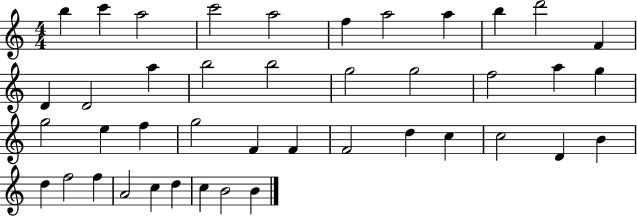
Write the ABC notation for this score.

X:1
T:
M:4/4
L:1/8
K:C
b2 c'2 a4 | c'4 a4 | f2 a4 a2 | b2 d'4 F2 |
D2 D4 a2 | b4 b4 | g4 g4 | f4 a2 g2 |
g4 e2 f2 | g4 F2 F2 | F4 d2 c2 | c4 D2 B2 |
d2 f4 f2 | A4 c2 d2 | c2 B4 B2 |]